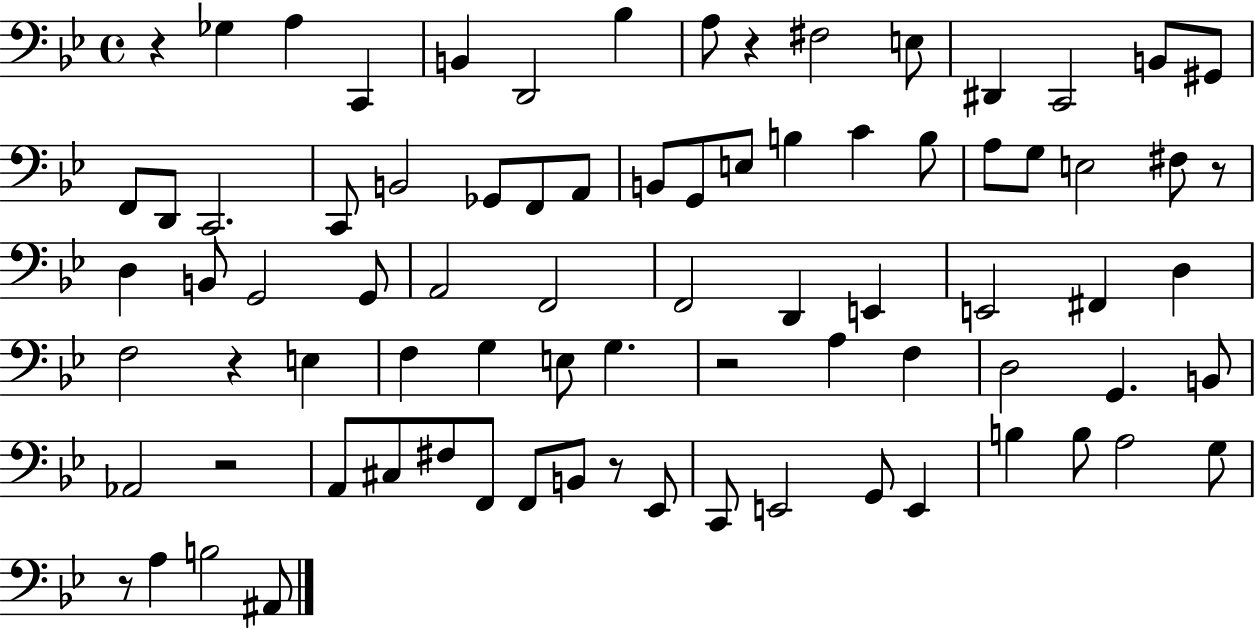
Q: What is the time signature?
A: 4/4